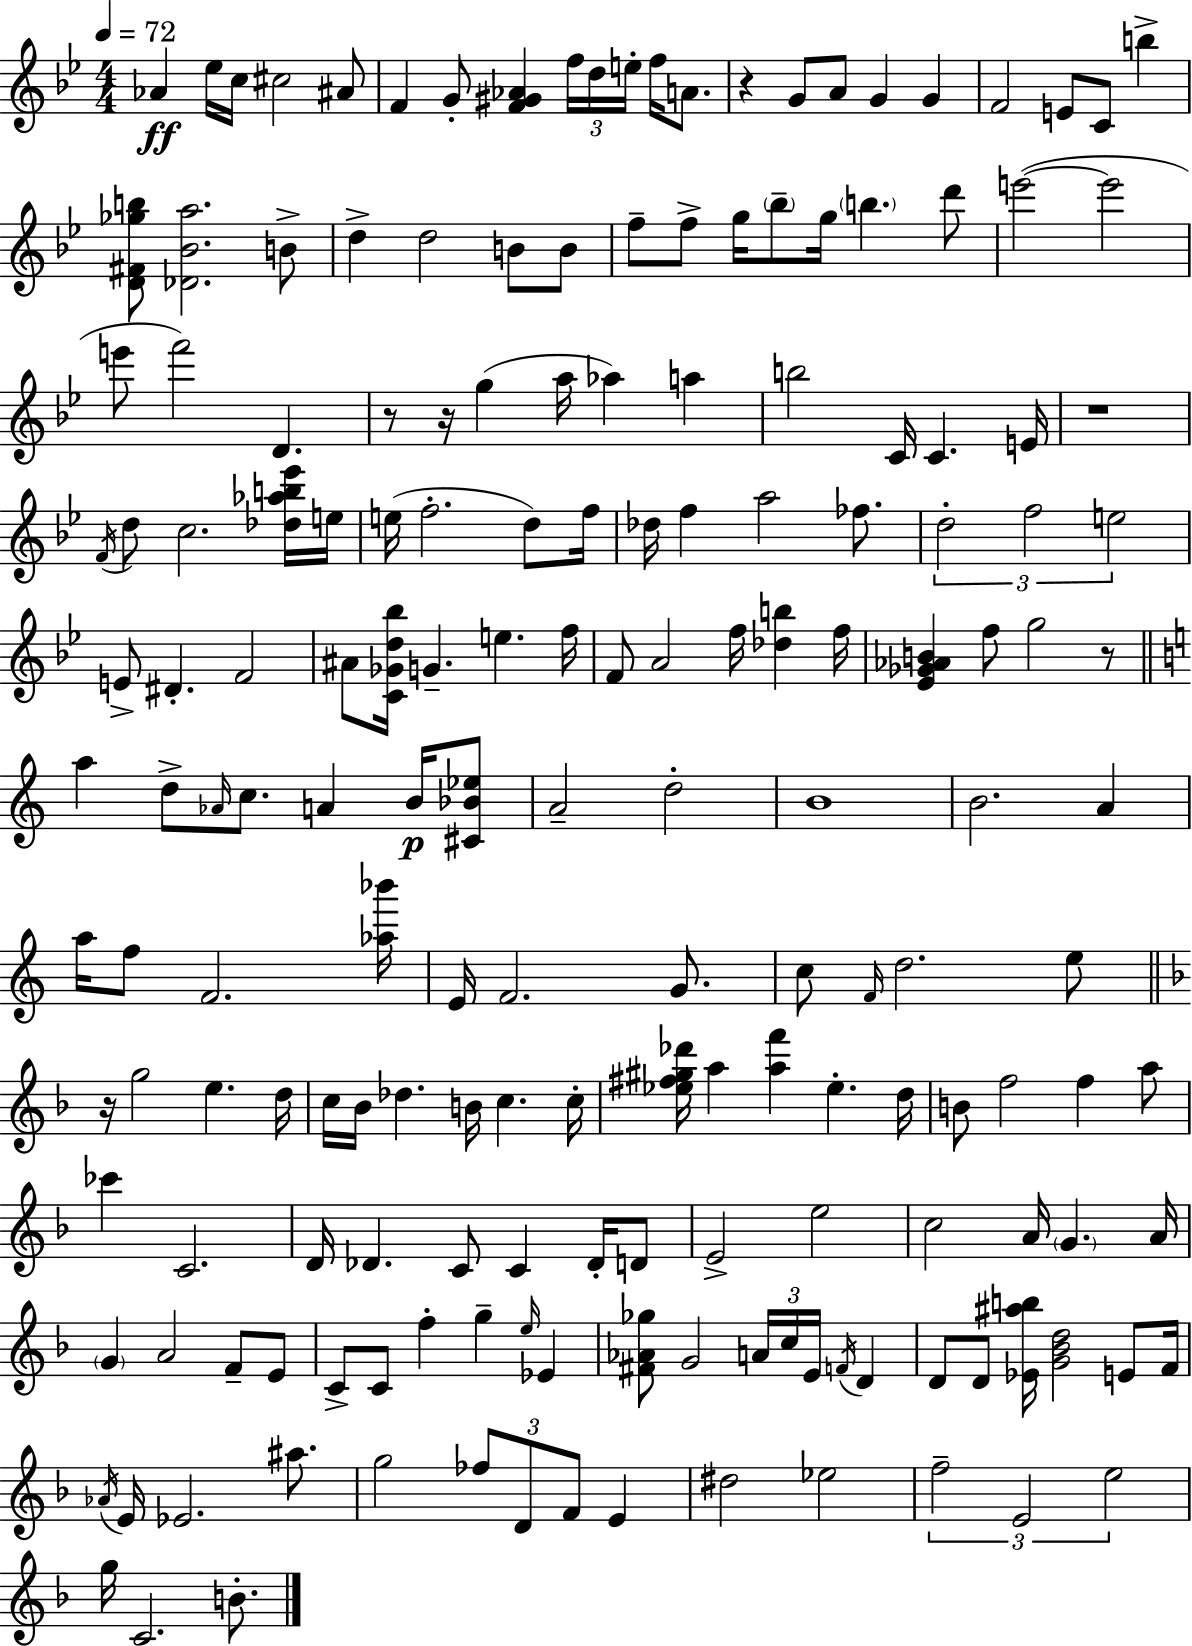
Ab4/q Eb5/s C5/s C#5/h A#4/e F4/q G4/e [F4,G#4,Ab4]/q 3(F5/s D5/s E5/s) F5/s A4/e. R/q G4/e A4/e G4/q G4/q F4/h E4/e C4/e B5/q [D4,F#4,Gb5,B5]/e [Db4,Bb4,A5]/h. B4/e D5/q D5/h B4/e B4/e F5/e F5/e G5/s Bb5/e G5/s B5/q. D6/e E6/h E6/h E6/e F6/h D4/q. R/e R/s G5/q A5/s Ab5/q A5/q B5/h C4/s C4/q. E4/s R/w {F4/s} D5/e C5/h. [Db5,Ab5,B5,Eb6]/s E5/s E5/s F5/h. D5/e F5/s Db5/s F5/q A5/h Fb5/e. 3(D5/h F5/h E5/h) E4/e D#4/q. F4/h A#4/e [C4,Gb4,D5,Bb5]/s G4/q. E5/q. F5/s F4/e A4/h F5/s [Db5,B5]/q F5/s [Eb4,Gb4,Ab4,B4]/q F5/e G5/h R/e A5/q D5/e {Ab4/s} C5/e. A4/q B4/s [C#4,Bb4,Eb5]/e A4/h D5/h B4/w B4/h. A4/q A5/s F5/e F4/h. [Ab5,Bb6]/s E4/s F4/h. G4/e. C5/e {F4/s} D5/h. E5/e R/s G5/h E5/q. D5/s C5/s Bb4/s Db5/q. B4/s C5/q. C5/s [Eb5,F#5,G#5,Db6]/s A5/q [A5,F6]/q Eb5/q. D5/s B4/e F5/h F5/q A5/e Cb6/q C4/h. D4/s Db4/q. C4/e C4/q Db4/s D4/e E4/h E5/h C5/h A4/s G4/q. A4/s G4/q A4/h F4/e E4/e C4/e C4/e F5/q G5/q {E5/s} Eb4/q [F#4,Ab4,Gb5]/e G4/h 3(A4/s C5/s E4/s) {F4/s} D4/q D4/e D4/e [Eb4,A#5,B5]/s [G4,Bb4,D5]/h E4/e F4/s {Ab4/s} E4/s Eb4/h. A#5/e. G5/h 3(Fb5/e D4/e F4/e) E4/q D#5/h Eb5/h 3(F5/h E4/h E5/h) G5/s C4/h. B4/e.